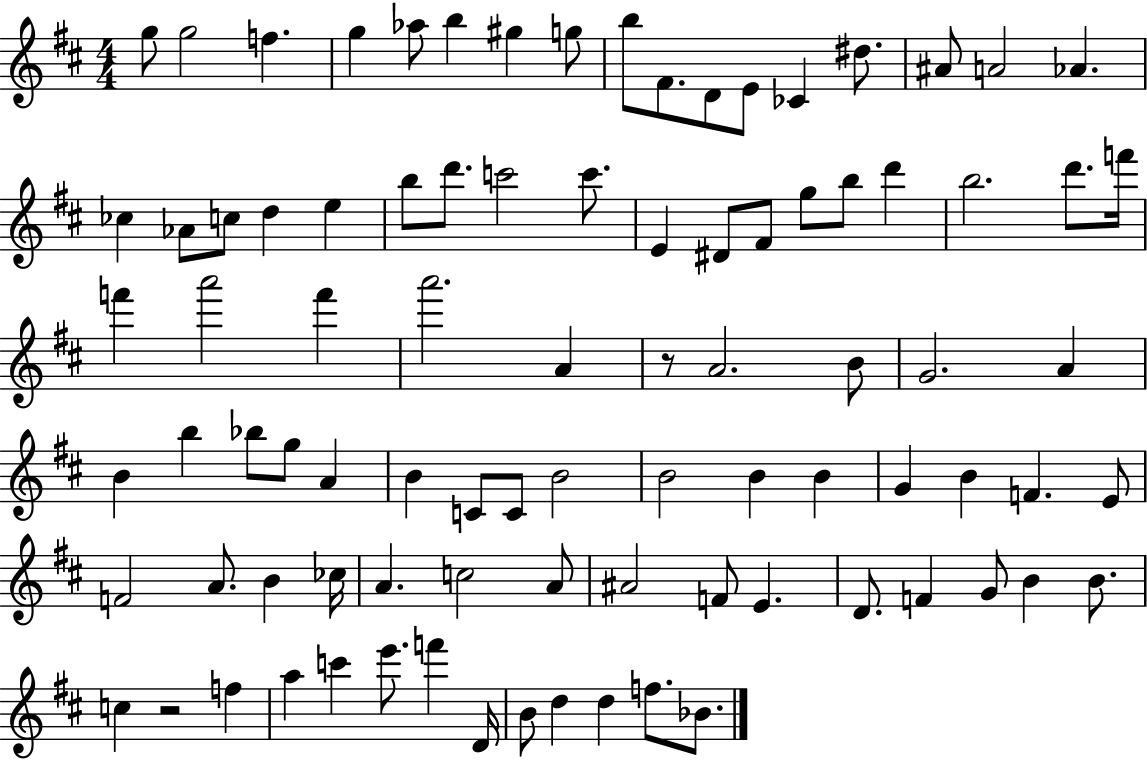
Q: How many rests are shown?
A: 2